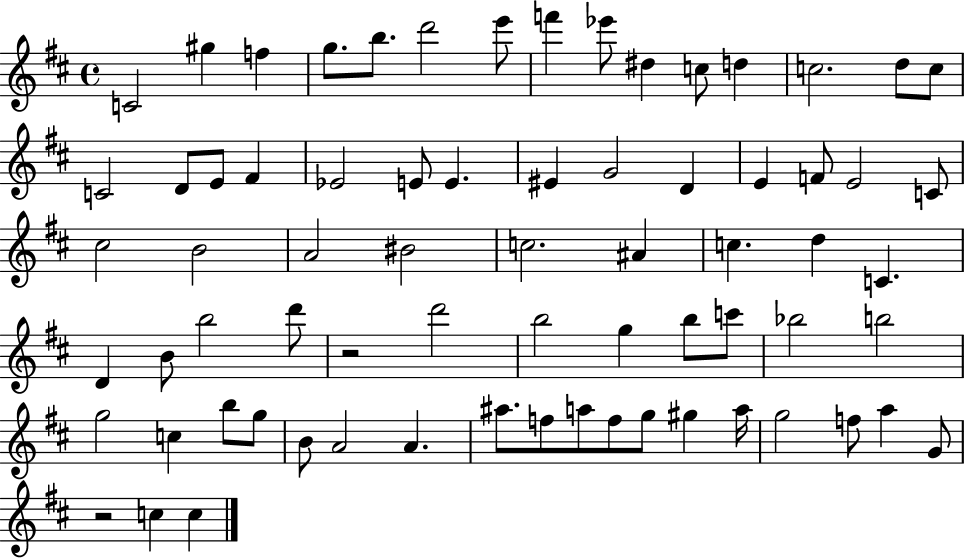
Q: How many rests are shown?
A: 2